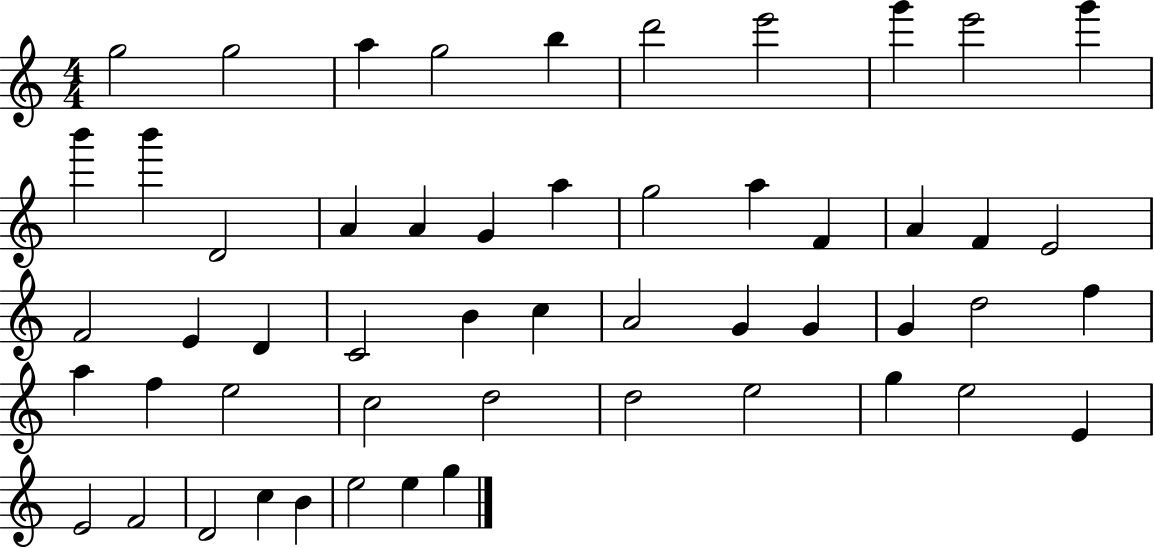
{
  \clef treble
  \numericTimeSignature
  \time 4/4
  \key c \major
  g''2 g''2 | a''4 g''2 b''4 | d'''2 e'''2 | g'''4 e'''2 g'''4 | \break b'''4 b'''4 d'2 | a'4 a'4 g'4 a''4 | g''2 a''4 f'4 | a'4 f'4 e'2 | \break f'2 e'4 d'4 | c'2 b'4 c''4 | a'2 g'4 g'4 | g'4 d''2 f''4 | \break a''4 f''4 e''2 | c''2 d''2 | d''2 e''2 | g''4 e''2 e'4 | \break e'2 f'2 | d'2 c''4 b'4 | e''2 e''4 g''4 | \bar "|."
}